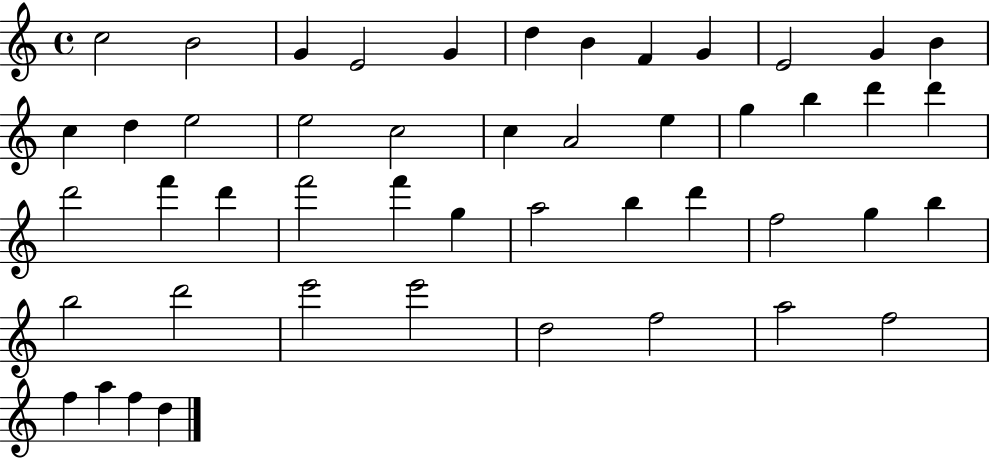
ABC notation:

X:1
T:
M:C
L:1/8
K:C
c4 B4 | G2 E4 G2 | d2 B2 F2 G2 | E4 G2 B2 |
c2 d2 e4 | e4 c4 | c2 A4 e2 | g2 b2 d'2 d'2 |
d'4 f'2 d'2 | f'4 f'2 g2 | a4 b2 d'2 | f4 g2 b2 |
b4 d'4 | e'4 e'4 | d4 f4 | a4 f4 |
f2 a2 f2 d2 |]